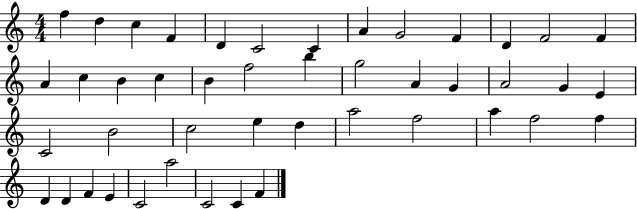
F5/q D5/q C5/q F4/q D4/q C4/h C4/q A4/q G4/h F4/q D4/q F4/h F4/q A4/q C5/q B4/q C5/q B4/q F5/h B5/q G5/h A4/q G4/q A4/h G4/q E4/q C4/h B4/h C5/h E5/q D5/q A5/h F5/h A5/q F5/h F5/q D4/q D4/q F4/q E4/q C4/h A5/h C4/h C4/q F4/q